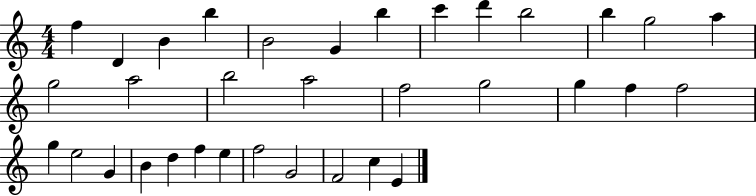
{
  \clef treble
  \numericTimeSignature
  \time 4/4
  \key c \major
  f''4 d'4 b'4 b''4 | b'2 g'4 b''4 | c'''4 d'''4 b''2 | b''4 g''2 a''4 | \break g''2 a''2 | b''2 a''2 | f''2 g''2 | g''4 f''4 f''2 | \break g''4 e''2 g'4 | b'4 d''4 f''4 e''4 | f''2 g'2 | f'2 c''4 e'4 | \break \bar "|."
}